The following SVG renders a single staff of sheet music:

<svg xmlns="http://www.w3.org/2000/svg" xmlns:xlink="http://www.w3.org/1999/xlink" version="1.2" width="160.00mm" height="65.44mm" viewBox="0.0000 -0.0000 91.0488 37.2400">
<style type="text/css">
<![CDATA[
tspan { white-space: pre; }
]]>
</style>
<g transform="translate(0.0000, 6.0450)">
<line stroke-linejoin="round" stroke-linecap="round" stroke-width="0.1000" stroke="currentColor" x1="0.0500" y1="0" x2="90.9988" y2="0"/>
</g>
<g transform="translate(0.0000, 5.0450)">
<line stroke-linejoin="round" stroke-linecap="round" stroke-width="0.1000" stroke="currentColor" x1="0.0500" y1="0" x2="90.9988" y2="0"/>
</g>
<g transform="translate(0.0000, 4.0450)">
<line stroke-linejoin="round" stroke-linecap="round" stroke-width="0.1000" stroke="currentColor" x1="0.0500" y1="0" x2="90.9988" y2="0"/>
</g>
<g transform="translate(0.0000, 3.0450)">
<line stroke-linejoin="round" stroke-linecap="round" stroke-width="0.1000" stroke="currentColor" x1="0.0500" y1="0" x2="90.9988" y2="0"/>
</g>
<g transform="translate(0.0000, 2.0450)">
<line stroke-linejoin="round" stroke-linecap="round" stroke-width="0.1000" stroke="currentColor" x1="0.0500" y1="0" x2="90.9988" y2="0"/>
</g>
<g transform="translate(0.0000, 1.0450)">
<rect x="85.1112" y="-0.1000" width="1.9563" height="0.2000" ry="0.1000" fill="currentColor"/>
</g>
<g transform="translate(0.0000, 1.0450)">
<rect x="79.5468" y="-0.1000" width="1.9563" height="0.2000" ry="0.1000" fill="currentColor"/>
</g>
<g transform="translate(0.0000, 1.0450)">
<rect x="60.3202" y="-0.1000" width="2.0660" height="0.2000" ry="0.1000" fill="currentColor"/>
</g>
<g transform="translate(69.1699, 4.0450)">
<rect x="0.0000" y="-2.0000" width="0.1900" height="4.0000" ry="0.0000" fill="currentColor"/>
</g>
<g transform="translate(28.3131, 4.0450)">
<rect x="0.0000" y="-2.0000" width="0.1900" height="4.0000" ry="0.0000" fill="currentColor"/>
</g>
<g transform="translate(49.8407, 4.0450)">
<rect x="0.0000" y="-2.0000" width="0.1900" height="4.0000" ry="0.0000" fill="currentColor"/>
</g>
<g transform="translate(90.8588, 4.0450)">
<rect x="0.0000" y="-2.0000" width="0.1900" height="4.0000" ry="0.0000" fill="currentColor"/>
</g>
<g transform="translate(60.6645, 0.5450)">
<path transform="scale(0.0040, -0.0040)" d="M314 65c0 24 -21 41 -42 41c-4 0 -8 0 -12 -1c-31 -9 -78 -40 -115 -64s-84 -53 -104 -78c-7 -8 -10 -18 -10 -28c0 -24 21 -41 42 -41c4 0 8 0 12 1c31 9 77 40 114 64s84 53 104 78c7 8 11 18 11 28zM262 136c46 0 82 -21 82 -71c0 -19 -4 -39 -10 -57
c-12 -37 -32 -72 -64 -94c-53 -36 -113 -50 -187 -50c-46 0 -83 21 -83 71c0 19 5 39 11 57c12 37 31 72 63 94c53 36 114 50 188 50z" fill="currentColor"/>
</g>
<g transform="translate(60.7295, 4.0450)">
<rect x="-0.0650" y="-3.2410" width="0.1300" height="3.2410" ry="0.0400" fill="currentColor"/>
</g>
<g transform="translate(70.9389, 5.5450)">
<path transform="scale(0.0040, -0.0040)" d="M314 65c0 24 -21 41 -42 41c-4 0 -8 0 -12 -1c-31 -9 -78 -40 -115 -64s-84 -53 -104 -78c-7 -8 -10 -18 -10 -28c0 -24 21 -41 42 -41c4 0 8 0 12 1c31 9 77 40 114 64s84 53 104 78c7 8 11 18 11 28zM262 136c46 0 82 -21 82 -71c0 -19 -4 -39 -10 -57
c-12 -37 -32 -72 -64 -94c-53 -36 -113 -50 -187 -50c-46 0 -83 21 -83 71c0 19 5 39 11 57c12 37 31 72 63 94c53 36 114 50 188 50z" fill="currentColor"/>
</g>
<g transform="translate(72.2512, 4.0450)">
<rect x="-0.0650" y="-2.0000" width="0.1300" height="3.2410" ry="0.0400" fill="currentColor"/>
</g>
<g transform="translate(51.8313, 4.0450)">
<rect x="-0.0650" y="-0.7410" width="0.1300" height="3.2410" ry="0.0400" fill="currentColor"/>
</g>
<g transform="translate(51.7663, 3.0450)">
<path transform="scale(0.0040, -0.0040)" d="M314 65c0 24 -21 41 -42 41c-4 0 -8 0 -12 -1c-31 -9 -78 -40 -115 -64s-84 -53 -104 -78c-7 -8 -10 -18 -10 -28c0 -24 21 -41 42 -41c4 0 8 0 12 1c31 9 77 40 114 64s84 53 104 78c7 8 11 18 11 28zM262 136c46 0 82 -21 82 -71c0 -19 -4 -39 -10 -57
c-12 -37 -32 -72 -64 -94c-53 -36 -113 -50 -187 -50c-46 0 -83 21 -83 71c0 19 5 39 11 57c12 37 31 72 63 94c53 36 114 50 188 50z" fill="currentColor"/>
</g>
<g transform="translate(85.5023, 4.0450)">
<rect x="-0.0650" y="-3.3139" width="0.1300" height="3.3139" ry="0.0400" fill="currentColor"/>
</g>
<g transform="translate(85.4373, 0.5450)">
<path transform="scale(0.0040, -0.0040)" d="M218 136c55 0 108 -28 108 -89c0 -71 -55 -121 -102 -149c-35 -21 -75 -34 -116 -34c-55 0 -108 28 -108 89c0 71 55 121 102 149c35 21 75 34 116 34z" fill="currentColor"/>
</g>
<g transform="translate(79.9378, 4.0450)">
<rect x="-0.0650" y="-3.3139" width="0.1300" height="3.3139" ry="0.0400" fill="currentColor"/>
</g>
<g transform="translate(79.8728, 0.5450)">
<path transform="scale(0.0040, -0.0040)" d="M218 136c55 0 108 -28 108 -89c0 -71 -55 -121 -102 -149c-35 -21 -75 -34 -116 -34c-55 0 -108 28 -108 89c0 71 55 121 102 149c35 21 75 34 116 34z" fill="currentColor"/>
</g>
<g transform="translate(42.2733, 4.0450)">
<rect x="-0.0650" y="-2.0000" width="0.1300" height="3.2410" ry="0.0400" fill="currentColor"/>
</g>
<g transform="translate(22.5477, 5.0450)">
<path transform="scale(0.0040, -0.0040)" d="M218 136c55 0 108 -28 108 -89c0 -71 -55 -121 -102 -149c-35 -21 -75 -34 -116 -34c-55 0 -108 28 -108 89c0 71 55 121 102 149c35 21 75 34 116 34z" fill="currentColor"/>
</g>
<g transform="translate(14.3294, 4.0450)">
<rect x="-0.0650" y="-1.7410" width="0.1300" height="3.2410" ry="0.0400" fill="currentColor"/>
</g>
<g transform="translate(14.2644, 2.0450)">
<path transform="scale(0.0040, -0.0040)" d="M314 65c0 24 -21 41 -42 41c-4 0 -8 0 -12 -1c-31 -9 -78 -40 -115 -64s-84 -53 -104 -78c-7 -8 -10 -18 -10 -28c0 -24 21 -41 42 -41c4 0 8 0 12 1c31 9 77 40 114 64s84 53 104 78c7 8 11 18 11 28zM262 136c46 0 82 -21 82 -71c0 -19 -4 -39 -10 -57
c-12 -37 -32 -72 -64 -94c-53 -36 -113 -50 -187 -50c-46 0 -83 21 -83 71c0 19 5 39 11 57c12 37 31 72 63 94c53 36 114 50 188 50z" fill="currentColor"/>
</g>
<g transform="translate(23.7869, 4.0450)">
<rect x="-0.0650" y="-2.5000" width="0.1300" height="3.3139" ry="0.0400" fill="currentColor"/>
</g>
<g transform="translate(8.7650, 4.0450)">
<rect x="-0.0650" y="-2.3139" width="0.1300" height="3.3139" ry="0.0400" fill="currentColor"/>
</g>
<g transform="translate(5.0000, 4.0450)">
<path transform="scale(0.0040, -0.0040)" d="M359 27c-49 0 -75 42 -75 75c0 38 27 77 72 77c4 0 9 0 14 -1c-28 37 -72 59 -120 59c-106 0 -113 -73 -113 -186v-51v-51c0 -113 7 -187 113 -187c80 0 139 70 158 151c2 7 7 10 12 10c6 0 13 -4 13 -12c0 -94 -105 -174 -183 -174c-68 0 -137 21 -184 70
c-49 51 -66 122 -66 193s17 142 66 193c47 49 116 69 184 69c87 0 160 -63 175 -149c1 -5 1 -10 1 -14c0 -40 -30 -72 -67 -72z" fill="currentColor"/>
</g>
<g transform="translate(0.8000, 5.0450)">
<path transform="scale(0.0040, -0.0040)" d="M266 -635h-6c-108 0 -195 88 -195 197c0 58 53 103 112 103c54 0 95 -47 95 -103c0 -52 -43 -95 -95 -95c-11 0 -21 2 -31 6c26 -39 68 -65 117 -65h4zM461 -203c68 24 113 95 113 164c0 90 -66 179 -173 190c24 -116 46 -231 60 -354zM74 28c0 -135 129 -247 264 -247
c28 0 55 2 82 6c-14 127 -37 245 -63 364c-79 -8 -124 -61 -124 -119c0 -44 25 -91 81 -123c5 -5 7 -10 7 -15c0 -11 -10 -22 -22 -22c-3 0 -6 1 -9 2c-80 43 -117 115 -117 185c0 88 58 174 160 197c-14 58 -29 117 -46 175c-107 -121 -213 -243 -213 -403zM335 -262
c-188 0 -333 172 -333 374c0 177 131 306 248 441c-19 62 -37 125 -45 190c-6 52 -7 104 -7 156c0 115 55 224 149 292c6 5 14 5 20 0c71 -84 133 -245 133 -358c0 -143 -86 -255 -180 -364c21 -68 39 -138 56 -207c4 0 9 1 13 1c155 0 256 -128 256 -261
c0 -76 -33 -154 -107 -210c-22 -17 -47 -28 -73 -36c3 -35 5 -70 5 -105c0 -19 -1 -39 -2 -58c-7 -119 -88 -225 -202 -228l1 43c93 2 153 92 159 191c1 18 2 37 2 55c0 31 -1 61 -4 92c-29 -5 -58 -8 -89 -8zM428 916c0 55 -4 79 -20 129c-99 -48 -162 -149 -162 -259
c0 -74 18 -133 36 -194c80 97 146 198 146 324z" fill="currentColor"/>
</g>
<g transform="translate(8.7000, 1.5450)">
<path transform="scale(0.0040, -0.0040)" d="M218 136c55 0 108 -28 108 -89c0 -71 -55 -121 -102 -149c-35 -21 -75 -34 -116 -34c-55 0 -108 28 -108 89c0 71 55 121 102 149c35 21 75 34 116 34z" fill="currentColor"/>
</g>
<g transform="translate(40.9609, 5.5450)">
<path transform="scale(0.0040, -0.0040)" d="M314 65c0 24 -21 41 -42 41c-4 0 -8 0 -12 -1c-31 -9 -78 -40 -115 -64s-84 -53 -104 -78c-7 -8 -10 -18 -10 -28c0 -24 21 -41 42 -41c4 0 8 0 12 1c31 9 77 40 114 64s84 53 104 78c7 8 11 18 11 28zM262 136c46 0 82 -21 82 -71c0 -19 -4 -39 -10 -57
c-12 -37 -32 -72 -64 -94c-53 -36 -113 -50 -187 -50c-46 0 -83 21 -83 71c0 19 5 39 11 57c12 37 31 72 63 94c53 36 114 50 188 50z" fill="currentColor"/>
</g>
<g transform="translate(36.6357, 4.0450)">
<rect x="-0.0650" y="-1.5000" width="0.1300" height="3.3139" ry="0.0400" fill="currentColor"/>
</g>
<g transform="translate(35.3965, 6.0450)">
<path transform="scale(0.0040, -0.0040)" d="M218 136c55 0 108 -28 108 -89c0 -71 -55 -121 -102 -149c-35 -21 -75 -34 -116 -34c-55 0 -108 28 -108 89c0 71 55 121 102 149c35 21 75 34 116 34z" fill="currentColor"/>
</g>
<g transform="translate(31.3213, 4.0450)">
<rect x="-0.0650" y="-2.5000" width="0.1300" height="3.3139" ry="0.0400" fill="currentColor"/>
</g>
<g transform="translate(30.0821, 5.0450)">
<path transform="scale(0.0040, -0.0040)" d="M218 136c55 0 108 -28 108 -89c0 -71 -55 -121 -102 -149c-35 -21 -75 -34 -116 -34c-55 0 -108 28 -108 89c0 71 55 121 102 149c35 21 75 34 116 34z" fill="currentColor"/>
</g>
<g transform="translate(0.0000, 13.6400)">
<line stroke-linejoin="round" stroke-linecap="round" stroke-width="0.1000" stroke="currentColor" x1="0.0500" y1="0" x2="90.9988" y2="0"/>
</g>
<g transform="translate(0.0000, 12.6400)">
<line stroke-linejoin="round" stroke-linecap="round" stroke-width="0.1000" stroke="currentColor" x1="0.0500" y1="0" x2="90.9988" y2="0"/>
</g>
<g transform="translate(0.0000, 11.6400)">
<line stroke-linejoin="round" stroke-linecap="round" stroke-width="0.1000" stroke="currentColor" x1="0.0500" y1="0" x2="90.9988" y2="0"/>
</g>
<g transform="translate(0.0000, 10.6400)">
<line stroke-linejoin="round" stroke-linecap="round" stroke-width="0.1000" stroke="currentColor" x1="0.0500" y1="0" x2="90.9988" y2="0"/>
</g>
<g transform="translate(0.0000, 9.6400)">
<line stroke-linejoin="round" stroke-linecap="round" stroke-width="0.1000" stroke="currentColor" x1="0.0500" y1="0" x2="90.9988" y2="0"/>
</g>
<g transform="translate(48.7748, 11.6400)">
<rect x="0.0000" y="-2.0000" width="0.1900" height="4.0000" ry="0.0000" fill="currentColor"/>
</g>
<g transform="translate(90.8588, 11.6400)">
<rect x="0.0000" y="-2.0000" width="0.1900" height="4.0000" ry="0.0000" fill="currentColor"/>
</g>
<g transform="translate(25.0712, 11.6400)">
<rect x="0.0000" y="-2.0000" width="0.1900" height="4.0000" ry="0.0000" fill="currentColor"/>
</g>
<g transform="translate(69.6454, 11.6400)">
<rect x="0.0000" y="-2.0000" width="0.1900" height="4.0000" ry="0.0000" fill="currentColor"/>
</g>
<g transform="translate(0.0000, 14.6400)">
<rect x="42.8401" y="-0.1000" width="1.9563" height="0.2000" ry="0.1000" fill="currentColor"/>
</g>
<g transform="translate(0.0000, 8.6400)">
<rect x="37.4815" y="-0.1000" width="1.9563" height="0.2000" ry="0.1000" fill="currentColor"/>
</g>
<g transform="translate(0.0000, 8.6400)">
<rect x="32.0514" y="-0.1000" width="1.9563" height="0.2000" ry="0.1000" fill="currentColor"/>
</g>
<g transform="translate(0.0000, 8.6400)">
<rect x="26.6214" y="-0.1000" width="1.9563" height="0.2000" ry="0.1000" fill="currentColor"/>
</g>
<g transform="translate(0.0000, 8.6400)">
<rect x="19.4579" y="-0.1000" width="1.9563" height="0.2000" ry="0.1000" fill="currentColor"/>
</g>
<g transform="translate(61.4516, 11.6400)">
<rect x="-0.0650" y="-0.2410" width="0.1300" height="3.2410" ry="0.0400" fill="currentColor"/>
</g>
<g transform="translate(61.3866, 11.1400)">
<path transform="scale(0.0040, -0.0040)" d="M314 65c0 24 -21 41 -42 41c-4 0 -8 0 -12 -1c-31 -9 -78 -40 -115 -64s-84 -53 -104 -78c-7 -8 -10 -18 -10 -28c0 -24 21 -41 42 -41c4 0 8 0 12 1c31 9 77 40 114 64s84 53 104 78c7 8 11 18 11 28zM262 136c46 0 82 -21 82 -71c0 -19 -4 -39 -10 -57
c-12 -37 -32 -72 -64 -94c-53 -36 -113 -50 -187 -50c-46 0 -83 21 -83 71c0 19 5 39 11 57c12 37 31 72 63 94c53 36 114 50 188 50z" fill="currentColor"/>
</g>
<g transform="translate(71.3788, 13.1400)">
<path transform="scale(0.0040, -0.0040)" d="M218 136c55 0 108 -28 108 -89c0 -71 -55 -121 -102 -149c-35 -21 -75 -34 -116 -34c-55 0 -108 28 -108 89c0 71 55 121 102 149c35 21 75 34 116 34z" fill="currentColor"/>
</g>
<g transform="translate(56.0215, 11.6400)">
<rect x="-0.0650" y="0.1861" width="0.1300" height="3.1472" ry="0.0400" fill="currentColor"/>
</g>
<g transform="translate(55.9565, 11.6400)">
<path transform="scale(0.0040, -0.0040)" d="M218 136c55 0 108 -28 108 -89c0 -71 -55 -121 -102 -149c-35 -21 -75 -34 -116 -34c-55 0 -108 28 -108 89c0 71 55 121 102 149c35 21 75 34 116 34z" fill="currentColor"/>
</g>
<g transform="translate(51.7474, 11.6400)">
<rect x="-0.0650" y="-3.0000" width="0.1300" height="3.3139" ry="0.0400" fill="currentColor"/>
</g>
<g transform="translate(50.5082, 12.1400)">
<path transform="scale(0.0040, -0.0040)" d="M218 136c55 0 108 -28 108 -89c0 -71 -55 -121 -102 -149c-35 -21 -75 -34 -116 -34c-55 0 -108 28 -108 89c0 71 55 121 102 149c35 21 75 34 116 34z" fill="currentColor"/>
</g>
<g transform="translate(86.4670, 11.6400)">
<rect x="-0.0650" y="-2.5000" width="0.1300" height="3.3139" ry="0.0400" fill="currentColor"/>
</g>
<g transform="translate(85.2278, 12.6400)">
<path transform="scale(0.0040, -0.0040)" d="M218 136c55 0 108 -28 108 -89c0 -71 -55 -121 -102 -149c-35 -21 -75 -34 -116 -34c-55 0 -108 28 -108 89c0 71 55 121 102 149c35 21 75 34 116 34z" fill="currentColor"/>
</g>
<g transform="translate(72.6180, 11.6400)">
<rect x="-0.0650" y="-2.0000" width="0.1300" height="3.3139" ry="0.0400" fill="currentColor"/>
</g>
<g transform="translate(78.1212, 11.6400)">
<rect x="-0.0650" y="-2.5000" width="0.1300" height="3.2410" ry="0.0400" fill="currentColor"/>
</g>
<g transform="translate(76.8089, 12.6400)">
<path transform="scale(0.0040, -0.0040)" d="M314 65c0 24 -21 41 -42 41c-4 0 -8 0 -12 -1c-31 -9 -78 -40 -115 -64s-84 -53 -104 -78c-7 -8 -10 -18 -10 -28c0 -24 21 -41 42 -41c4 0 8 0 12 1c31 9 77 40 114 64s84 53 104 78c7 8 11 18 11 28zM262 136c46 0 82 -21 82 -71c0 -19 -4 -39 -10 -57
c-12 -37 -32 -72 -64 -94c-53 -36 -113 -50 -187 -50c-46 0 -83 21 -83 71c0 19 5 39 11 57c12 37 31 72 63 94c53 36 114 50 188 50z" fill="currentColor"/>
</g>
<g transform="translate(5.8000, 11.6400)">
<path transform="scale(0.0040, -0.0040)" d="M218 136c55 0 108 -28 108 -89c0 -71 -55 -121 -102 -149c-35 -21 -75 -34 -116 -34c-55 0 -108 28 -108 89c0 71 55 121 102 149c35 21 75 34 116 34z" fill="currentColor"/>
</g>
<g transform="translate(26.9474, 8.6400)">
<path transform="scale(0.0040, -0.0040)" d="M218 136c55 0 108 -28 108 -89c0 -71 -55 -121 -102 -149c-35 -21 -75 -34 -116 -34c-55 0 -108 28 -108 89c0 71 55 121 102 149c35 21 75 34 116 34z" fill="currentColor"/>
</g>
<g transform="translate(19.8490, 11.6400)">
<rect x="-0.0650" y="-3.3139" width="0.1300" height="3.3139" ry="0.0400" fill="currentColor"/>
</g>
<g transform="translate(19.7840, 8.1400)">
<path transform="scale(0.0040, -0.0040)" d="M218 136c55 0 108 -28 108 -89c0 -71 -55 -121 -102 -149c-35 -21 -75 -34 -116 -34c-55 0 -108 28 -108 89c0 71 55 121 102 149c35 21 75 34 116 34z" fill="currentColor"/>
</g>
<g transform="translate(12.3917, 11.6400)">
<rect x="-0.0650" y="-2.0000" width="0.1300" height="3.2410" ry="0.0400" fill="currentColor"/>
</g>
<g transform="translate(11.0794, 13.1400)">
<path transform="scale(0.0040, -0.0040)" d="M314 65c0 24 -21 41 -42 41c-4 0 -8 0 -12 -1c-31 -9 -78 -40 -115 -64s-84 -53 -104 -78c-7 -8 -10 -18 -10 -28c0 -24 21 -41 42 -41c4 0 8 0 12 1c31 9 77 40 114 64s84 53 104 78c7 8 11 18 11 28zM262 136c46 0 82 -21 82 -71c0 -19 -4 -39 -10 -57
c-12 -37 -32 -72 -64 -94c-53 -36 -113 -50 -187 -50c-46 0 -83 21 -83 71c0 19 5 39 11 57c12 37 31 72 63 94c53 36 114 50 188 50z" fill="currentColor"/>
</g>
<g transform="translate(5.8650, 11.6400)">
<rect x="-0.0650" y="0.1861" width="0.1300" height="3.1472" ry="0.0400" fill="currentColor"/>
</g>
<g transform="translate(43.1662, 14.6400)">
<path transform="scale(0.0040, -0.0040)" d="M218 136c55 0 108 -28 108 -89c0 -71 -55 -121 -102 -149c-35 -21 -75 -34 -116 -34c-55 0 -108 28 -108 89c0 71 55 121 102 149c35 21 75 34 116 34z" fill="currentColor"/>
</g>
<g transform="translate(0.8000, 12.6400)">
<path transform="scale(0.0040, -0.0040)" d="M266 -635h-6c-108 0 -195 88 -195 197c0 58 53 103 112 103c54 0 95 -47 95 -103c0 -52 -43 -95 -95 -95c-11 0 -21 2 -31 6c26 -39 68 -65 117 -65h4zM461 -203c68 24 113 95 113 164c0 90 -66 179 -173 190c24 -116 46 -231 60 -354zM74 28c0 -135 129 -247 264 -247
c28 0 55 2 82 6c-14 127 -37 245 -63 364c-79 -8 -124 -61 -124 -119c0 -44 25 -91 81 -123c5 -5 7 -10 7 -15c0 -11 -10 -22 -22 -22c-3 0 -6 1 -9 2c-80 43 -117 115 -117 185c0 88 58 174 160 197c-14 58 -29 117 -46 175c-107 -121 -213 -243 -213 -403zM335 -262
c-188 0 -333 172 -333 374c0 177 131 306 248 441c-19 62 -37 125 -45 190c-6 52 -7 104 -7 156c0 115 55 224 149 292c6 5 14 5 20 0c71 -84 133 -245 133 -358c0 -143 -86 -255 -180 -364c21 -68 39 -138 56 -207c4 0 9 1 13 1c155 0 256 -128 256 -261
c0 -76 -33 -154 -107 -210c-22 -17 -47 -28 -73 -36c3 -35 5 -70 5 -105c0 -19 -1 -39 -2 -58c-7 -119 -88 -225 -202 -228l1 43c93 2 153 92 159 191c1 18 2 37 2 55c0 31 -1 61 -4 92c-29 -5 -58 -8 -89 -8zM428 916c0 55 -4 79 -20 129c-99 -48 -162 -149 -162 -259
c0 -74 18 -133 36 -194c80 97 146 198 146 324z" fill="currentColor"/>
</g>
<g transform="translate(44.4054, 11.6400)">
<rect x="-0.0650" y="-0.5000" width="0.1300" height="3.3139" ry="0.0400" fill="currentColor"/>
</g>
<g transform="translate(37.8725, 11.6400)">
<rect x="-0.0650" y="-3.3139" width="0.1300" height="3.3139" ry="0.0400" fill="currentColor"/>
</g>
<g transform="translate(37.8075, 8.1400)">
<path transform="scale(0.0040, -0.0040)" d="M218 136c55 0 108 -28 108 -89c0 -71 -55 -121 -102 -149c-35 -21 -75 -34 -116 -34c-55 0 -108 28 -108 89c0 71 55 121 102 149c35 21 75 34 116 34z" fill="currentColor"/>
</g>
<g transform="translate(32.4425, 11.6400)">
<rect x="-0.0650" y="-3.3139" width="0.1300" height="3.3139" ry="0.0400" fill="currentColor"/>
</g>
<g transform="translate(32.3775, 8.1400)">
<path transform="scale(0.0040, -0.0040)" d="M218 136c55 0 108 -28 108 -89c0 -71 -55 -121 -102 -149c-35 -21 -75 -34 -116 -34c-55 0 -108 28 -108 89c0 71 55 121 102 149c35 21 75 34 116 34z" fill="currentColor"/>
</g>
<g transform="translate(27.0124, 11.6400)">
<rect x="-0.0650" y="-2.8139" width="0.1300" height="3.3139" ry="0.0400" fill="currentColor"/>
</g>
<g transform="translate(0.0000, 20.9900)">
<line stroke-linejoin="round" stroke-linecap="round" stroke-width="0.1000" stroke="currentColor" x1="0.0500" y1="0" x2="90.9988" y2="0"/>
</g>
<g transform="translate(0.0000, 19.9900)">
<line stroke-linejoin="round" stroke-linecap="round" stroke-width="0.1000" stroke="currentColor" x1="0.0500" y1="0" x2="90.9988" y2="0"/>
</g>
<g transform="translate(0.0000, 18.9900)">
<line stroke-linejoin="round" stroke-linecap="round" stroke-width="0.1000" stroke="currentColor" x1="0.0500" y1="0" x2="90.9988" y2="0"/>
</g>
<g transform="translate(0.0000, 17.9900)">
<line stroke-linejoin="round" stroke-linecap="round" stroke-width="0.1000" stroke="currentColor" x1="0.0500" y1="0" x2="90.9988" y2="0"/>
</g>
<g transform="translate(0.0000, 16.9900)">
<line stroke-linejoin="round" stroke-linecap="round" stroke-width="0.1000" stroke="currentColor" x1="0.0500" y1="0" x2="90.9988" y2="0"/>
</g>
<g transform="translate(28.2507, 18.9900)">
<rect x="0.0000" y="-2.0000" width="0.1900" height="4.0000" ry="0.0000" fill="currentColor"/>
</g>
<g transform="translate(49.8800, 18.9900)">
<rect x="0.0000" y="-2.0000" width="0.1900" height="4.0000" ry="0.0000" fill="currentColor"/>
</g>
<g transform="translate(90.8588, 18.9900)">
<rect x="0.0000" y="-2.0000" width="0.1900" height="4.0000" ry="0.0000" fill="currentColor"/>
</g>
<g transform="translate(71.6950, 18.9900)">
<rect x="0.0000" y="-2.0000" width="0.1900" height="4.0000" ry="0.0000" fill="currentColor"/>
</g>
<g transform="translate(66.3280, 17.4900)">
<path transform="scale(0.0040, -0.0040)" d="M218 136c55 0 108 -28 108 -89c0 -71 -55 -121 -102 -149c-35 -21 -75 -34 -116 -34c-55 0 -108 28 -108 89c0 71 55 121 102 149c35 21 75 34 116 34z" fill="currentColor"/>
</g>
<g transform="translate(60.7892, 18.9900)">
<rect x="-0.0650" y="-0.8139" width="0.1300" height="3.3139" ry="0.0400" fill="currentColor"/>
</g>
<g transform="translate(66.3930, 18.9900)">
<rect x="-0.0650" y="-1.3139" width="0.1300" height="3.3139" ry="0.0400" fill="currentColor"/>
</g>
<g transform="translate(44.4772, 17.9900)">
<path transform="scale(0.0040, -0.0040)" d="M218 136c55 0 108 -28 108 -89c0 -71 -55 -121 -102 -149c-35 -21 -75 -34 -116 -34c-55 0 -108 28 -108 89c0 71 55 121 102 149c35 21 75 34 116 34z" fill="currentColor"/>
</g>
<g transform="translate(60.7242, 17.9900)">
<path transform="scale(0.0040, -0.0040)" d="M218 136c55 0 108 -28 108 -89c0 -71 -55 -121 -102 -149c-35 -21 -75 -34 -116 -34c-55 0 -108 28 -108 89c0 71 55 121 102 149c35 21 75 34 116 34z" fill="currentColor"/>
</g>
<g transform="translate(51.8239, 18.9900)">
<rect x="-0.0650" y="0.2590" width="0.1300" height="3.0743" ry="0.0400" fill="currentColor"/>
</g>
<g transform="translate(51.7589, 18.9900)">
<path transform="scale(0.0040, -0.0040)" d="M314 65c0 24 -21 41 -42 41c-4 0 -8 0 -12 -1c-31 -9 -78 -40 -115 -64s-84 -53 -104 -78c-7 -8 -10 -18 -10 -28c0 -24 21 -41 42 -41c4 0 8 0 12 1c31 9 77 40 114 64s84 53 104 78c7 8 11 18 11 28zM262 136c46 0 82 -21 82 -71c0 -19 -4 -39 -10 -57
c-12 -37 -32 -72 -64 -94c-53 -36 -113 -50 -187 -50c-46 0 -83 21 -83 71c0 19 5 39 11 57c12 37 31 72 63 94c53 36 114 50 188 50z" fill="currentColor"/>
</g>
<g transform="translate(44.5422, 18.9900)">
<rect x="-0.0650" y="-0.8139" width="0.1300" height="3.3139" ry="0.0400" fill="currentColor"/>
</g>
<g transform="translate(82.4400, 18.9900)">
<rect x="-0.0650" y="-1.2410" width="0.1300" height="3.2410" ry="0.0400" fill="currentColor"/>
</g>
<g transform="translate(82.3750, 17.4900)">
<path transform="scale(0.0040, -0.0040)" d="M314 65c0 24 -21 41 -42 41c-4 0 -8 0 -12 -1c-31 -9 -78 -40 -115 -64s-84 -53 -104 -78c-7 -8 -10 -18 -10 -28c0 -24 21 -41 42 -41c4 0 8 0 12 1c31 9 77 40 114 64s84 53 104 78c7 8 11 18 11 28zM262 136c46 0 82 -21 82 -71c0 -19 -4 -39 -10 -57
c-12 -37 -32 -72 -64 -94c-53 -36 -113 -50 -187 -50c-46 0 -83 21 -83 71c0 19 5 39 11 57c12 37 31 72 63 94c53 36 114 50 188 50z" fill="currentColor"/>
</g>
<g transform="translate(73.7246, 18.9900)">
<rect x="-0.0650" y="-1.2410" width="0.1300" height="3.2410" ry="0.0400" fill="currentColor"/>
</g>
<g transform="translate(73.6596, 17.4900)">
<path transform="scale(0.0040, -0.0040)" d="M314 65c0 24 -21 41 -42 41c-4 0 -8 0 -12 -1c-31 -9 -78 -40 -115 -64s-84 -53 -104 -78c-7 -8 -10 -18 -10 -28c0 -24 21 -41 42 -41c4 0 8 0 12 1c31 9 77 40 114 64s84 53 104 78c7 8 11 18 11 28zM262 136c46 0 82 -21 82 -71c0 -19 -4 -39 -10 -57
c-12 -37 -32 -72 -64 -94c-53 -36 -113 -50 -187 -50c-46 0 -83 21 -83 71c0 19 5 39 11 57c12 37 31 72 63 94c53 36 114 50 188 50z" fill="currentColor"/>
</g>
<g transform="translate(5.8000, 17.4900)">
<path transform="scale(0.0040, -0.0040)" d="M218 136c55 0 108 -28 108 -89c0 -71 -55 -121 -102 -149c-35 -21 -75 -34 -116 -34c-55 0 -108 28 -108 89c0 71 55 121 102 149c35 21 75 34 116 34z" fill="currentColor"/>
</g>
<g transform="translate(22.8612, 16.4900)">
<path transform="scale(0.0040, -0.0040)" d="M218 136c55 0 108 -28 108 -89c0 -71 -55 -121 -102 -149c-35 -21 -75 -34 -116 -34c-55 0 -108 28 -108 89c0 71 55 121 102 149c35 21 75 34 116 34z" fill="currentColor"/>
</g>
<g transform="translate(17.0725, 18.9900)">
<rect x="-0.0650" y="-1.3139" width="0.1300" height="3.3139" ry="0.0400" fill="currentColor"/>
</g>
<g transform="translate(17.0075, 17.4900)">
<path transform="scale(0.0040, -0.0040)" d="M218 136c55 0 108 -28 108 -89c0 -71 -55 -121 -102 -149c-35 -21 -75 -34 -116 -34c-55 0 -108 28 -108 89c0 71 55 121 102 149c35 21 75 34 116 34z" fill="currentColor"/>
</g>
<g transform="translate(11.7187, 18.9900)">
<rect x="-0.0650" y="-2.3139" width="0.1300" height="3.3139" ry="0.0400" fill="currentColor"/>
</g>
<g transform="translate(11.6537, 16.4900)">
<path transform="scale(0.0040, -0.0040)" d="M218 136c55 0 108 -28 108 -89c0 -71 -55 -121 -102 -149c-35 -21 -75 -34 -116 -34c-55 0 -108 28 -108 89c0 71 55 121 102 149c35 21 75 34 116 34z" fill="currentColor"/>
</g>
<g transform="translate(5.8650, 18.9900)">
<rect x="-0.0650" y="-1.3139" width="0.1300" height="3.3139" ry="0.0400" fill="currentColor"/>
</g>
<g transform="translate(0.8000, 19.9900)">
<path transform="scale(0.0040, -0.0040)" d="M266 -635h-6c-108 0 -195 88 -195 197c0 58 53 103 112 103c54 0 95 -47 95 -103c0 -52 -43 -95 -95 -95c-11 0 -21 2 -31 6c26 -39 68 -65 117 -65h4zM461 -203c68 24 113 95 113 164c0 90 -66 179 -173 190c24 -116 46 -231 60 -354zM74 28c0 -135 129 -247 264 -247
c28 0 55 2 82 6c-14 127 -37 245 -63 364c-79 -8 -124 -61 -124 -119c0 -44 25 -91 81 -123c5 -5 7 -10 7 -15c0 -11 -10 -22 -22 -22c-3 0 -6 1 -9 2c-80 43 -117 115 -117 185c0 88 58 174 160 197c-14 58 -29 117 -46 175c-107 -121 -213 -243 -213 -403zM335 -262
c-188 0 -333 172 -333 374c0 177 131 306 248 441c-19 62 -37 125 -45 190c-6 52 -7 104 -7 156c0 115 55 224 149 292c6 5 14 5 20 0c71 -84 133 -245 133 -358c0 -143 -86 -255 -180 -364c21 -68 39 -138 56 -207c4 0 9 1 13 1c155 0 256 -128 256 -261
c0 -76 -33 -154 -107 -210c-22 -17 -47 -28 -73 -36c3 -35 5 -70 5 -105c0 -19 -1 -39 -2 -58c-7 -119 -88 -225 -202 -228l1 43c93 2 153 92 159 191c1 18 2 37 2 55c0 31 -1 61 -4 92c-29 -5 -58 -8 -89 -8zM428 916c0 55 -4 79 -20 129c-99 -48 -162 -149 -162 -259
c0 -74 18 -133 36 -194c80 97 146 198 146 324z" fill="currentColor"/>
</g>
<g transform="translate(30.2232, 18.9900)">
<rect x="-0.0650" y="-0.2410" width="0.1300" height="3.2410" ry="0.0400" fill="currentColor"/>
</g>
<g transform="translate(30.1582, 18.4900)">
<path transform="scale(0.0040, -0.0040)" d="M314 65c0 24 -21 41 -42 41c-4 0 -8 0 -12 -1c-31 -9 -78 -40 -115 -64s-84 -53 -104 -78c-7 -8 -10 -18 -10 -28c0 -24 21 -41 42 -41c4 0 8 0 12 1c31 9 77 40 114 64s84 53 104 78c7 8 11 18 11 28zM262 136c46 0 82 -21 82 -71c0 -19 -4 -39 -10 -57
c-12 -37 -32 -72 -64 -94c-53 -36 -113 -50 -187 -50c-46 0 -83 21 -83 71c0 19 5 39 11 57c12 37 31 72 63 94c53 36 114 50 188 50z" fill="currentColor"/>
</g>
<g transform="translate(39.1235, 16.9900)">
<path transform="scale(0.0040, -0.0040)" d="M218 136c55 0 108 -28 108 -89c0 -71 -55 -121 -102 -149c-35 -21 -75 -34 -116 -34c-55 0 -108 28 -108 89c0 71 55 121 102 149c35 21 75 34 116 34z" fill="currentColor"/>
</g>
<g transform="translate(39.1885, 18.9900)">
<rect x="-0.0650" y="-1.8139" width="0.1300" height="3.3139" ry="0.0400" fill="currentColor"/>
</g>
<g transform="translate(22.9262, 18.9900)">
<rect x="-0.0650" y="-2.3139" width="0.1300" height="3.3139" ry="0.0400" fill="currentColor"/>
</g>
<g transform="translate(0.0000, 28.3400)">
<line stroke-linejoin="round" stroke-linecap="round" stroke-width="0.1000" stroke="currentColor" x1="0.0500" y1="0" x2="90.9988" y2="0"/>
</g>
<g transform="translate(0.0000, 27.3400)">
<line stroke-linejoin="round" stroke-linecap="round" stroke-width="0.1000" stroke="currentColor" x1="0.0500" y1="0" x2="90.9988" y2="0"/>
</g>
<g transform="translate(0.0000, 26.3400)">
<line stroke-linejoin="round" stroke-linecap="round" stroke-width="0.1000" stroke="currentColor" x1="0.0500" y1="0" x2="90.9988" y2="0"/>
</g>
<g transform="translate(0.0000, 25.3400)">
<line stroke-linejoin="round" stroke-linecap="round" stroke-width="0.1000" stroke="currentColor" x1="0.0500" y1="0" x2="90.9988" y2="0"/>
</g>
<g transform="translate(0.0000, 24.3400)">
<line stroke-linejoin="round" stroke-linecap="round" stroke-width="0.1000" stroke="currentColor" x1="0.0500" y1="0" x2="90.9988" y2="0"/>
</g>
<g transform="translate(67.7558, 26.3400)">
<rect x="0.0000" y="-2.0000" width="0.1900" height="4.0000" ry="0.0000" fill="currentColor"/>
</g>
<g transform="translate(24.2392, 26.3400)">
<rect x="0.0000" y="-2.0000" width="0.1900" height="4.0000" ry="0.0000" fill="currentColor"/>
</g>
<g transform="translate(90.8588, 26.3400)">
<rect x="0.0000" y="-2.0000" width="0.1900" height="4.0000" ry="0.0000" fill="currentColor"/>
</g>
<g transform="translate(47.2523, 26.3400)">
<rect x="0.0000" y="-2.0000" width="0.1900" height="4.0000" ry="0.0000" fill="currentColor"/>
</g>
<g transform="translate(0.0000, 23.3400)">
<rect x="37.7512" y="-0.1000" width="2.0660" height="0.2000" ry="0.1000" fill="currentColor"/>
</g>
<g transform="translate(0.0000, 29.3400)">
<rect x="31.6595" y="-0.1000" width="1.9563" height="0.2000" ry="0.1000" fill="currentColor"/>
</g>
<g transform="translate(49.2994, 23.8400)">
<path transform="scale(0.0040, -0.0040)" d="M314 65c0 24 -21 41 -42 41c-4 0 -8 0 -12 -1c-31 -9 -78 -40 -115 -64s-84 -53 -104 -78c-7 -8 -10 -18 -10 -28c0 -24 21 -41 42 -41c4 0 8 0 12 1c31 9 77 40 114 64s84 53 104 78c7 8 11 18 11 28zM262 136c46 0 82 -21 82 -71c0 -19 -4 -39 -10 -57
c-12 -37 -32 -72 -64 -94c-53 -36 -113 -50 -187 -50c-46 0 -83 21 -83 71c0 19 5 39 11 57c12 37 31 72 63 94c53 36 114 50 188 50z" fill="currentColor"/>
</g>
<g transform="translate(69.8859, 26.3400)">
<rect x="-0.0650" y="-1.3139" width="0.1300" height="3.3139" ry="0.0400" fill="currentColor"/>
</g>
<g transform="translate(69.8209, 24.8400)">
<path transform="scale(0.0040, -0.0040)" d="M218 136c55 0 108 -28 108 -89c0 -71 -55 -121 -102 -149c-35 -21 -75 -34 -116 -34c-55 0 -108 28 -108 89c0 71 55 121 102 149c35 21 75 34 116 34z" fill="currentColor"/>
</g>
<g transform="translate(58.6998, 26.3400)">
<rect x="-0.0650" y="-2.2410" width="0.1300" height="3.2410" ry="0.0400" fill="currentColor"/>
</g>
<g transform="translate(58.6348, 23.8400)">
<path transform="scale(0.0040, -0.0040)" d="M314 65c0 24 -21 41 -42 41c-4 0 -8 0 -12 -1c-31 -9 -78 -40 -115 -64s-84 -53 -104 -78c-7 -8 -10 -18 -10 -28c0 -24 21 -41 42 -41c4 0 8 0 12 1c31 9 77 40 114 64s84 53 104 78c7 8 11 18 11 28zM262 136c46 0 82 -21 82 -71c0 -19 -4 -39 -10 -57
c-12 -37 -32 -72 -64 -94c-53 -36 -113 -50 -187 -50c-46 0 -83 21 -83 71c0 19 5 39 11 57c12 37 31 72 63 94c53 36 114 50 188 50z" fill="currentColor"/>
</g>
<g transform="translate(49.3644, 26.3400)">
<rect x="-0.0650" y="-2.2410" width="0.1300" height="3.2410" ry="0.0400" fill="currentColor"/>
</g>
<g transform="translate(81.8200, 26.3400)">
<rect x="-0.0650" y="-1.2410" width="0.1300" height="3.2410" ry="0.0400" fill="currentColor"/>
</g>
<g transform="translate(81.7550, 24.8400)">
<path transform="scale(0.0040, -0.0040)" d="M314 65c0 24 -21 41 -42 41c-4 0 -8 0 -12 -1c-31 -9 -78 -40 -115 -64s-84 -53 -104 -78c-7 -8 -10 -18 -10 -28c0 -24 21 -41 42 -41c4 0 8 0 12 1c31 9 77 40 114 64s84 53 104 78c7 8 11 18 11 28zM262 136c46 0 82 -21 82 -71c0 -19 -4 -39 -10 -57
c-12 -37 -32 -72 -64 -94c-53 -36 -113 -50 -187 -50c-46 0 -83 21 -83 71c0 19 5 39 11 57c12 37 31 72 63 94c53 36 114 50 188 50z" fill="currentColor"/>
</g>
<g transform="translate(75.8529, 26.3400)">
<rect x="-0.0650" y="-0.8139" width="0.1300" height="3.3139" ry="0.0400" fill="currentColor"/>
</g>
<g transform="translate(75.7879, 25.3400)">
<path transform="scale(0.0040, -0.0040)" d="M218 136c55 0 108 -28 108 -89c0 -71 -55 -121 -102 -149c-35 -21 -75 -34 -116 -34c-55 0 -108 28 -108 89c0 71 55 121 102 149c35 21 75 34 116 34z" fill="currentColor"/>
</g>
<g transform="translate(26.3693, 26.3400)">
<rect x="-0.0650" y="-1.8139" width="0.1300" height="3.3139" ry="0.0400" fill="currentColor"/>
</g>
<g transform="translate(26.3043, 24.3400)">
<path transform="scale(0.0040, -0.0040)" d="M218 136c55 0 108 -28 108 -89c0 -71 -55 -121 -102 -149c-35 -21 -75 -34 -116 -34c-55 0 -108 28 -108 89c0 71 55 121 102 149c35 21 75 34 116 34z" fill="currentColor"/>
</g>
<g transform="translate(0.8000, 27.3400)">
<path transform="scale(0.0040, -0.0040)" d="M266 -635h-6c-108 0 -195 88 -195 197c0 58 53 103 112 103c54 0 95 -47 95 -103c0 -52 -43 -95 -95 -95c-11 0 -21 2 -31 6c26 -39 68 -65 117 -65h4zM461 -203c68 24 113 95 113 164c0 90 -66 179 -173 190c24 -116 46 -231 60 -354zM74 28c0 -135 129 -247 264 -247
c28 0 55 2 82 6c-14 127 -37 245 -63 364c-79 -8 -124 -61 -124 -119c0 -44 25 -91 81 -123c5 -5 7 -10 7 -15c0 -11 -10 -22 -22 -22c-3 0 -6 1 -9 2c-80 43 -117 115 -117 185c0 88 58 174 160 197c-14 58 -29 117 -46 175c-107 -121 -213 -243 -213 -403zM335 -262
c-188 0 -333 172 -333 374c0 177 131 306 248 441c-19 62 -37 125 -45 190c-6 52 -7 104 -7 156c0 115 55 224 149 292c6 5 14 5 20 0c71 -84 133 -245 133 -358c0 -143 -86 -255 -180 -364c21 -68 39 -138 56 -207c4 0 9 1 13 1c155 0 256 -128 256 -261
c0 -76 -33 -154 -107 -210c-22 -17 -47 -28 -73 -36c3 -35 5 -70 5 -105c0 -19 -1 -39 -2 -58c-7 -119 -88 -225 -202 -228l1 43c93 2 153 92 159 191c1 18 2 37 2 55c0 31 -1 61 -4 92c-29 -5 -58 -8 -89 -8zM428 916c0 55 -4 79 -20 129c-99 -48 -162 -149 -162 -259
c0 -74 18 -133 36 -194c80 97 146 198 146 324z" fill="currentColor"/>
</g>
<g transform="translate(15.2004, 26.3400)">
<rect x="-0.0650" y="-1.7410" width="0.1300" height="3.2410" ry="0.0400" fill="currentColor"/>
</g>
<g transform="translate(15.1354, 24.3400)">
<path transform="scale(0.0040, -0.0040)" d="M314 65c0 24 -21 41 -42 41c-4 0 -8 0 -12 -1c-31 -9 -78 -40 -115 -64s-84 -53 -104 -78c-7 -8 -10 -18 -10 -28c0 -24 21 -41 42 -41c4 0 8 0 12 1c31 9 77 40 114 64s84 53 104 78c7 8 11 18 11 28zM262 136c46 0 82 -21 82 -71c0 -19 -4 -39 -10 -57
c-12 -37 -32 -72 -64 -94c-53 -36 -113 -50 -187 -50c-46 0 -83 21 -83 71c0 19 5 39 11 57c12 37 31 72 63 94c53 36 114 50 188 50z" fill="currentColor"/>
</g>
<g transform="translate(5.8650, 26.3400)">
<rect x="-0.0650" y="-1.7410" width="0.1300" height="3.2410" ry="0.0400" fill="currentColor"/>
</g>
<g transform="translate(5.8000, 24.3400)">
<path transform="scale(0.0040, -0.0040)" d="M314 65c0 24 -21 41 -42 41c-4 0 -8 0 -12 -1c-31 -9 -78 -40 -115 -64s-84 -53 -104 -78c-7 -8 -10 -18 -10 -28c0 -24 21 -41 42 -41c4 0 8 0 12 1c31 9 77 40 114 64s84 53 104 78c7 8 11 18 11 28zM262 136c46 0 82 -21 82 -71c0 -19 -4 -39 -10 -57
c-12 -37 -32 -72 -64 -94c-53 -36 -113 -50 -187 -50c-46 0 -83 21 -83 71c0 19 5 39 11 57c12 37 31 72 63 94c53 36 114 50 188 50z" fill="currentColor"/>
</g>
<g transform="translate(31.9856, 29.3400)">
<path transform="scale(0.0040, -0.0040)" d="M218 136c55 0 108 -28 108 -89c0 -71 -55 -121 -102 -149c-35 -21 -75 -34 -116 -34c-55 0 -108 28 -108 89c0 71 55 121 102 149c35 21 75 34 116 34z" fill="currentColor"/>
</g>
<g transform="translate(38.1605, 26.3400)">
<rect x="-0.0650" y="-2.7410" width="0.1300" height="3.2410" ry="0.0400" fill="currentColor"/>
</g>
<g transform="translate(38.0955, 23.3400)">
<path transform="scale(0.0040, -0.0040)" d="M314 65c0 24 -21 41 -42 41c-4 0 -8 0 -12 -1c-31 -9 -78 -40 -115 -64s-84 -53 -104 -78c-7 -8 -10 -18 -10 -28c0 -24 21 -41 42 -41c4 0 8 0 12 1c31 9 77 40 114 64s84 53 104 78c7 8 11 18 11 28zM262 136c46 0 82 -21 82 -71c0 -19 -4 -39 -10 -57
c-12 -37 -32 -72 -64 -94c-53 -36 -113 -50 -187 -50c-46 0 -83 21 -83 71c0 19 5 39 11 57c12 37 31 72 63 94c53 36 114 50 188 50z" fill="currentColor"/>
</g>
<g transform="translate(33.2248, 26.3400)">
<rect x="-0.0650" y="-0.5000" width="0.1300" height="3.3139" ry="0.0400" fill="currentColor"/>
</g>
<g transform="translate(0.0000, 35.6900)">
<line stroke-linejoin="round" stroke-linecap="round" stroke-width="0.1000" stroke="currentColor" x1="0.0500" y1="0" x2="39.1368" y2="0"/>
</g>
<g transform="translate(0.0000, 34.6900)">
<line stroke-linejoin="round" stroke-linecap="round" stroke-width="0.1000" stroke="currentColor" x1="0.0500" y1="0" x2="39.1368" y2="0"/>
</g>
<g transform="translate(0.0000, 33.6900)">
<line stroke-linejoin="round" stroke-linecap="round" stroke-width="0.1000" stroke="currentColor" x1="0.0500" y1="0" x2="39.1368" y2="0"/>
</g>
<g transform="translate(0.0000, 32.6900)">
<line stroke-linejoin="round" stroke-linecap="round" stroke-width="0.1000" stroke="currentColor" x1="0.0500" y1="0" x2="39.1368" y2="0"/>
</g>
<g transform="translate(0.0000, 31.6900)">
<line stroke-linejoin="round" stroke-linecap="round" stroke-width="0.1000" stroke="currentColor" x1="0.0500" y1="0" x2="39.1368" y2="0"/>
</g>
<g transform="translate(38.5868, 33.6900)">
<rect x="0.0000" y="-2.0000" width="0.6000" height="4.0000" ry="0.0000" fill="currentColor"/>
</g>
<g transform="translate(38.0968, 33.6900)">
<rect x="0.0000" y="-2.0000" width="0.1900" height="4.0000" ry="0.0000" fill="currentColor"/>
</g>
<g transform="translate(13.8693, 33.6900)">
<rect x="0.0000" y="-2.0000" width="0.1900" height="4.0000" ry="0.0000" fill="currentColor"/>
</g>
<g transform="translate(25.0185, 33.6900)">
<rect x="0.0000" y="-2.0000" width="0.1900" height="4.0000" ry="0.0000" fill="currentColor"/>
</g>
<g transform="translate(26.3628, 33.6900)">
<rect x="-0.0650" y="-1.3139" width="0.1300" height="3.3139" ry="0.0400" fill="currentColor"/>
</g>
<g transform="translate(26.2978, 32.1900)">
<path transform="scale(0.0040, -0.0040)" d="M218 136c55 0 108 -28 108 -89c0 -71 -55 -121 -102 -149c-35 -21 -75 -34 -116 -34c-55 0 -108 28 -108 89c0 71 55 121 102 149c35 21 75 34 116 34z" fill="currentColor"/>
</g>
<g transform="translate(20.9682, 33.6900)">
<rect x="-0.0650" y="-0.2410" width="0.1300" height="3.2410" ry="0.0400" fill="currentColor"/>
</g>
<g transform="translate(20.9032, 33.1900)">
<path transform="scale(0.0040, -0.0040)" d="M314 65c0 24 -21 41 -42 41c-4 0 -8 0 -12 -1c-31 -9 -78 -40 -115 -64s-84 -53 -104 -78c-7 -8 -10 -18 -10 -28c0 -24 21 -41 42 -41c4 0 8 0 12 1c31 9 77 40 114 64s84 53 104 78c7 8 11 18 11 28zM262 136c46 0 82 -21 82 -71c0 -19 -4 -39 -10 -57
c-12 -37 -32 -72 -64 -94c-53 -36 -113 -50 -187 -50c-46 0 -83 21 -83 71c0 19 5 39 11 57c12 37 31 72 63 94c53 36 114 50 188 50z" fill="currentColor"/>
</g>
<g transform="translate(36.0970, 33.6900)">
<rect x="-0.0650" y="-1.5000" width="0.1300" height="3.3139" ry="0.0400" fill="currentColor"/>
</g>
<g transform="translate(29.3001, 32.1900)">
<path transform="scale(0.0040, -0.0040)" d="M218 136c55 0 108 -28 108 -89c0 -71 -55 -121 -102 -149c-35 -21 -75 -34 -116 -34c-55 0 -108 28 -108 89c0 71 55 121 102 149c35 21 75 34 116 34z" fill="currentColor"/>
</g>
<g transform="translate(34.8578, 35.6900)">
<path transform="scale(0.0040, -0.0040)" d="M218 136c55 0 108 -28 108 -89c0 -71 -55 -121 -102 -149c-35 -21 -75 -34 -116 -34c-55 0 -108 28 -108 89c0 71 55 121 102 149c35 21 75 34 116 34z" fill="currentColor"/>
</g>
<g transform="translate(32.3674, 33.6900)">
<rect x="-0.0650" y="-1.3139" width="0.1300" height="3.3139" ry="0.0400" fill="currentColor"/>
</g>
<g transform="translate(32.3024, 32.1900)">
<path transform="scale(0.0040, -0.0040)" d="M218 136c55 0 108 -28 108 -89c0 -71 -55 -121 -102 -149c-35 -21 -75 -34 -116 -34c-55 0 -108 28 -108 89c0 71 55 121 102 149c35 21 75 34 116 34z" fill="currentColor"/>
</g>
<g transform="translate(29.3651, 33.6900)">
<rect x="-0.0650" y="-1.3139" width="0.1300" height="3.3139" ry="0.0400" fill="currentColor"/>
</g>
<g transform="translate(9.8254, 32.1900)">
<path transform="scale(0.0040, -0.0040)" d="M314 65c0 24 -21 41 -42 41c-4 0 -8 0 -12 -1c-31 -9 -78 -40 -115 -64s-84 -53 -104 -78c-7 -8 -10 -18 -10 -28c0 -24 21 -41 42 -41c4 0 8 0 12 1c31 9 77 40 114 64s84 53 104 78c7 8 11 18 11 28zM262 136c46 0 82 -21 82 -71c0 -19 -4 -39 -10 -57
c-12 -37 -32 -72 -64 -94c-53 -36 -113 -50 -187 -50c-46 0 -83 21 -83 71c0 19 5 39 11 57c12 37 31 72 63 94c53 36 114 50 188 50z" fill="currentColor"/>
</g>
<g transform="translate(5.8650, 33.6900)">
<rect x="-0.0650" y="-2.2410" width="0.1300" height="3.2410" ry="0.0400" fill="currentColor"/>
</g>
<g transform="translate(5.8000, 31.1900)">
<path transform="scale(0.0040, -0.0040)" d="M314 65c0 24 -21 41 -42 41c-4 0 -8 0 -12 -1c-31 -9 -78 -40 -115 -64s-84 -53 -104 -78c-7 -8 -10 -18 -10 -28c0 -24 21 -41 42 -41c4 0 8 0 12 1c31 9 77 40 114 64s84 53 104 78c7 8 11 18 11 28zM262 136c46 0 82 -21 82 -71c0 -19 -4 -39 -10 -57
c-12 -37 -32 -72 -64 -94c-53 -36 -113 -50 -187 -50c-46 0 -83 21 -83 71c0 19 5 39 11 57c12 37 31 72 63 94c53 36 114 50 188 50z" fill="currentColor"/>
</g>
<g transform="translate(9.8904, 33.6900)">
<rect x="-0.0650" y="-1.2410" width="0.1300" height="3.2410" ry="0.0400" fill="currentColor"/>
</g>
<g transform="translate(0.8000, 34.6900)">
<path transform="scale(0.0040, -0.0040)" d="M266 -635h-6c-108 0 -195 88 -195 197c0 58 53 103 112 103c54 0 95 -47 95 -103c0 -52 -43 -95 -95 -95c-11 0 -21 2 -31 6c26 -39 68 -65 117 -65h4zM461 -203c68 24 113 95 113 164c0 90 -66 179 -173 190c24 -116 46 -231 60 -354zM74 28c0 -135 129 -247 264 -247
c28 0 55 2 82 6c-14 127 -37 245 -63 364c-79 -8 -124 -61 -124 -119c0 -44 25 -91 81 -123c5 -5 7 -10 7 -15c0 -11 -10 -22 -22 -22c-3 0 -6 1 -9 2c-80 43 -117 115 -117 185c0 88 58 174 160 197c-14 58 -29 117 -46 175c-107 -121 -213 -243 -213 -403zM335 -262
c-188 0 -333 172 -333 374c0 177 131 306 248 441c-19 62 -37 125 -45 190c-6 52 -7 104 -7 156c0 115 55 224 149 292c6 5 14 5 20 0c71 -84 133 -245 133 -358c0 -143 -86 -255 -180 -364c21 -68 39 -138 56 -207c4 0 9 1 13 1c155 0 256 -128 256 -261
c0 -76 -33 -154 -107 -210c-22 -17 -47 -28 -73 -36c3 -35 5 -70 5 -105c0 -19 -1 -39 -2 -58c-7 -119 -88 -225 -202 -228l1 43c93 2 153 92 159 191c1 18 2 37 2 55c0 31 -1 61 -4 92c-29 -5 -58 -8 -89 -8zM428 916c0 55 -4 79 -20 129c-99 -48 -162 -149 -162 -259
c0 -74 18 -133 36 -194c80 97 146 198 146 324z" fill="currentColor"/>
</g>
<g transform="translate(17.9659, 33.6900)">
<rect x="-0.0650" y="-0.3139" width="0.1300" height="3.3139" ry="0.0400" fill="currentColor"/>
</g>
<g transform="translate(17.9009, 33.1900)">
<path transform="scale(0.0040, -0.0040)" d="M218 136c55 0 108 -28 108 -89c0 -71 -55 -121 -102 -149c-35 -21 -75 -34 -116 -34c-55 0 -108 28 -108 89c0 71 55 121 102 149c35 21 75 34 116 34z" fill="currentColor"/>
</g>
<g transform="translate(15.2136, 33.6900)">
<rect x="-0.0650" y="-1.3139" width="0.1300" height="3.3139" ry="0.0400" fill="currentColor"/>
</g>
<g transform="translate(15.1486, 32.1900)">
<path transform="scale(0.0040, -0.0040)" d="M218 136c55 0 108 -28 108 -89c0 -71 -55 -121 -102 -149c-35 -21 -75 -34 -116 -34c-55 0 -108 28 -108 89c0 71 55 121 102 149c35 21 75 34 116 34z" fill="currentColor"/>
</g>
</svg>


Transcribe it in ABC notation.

X:1
T:
M:C
L:1/8
K:C
g2 f4 G2 | G2 E2 F4 | d4 b4 | F4 b2 b2 |
B2 F4 b2 | a2 b2 b2 C2 | A2 B2 c4 | F2 G4 G2 |
e2 g2 e2 g2 | c4 f2 d2 | B4 d2 e2 | e4 e4 |
f4 f4 | f2 C2 a4 | g4 g4 | e2 d2 e4 |
g4 e4 | e2 c2 c4 | e2 e2 e2 E2 |]